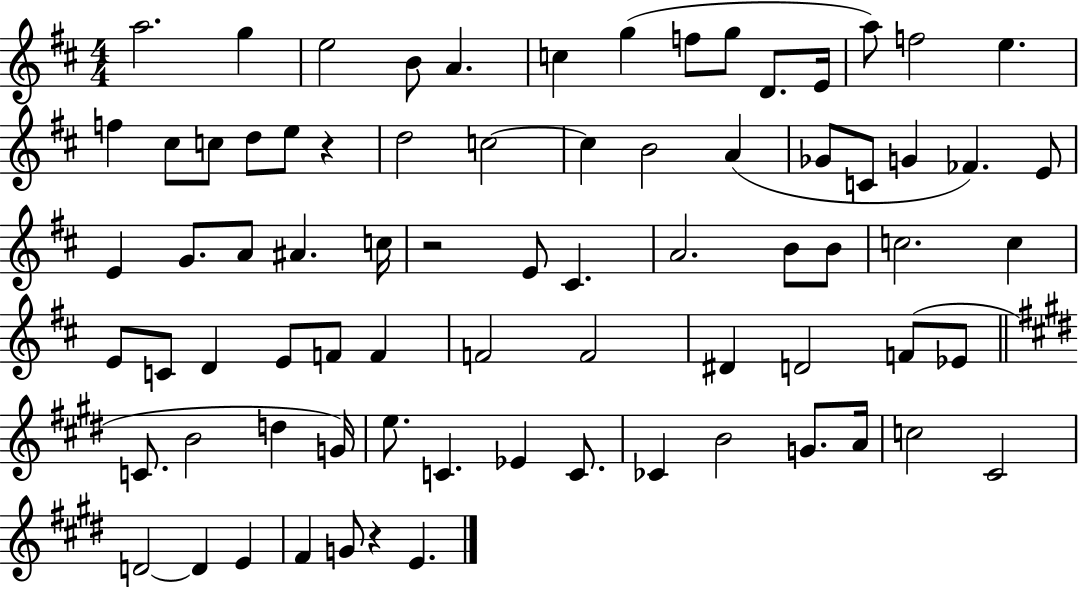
{
  \clef treble
  \numericTimeSignature
  \time 4/4
  \key d \major
  a''2. g''4 | e''2 b'8 a'4. | c''4 g''4( f''8 g''8 d'8. e'16 | a''8) f''2 e''4. | \break f''4 cis''8 c''8 d''8 e''8 r4 | d''2 c''2~ | c''4 b'2 a'4( | ges'8 c'8 g'4 fes'4.) e'8 | \break e'4 g'8. a'8 ais'4. c''16 | r2 e'8 cis'4. | a'2. b'8 b'8 | c''2. c''4 | \break e'8 c'8 d'4 e'8 f'8 f'4 | f'2 f'2 | dis'4 d'2 f'8( ees'8 | \bar "||" \break \key e \major c'8. b'2 d''4 g'16) | e''8. c'4. ees'4 c'8. | ces'4 b'2 g'8. a'16 | c''2 cis'2 | \break d'2~ d'4 e'4 | fis'4 g'8 r4 e'4. | \bar "|."
}